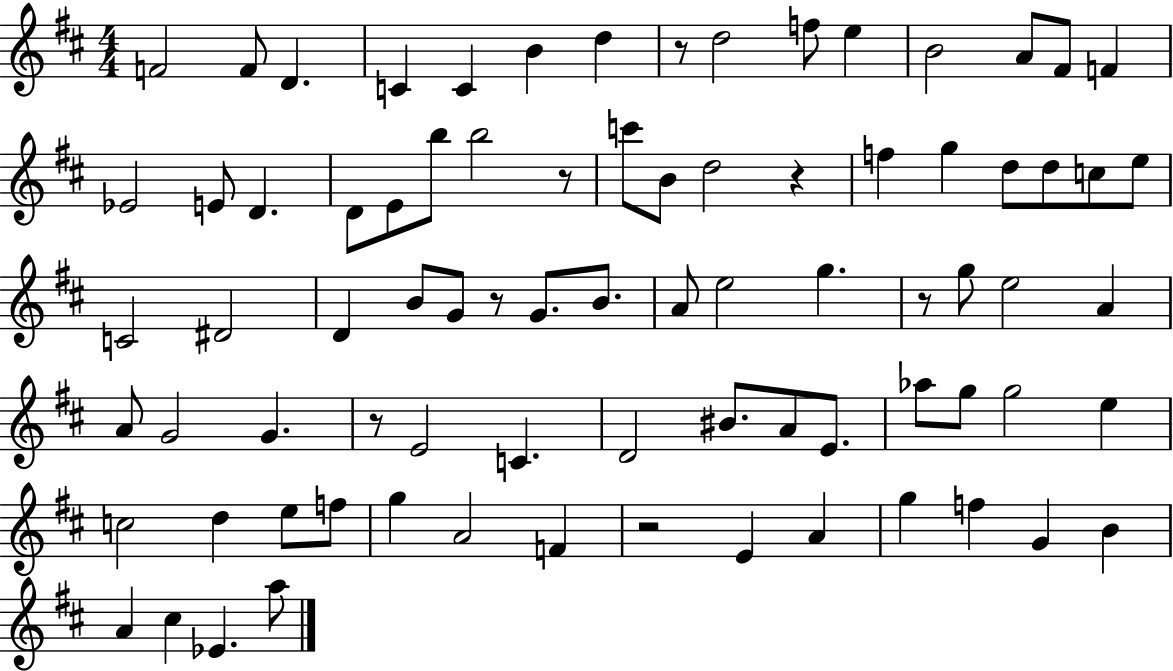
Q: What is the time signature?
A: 4/4